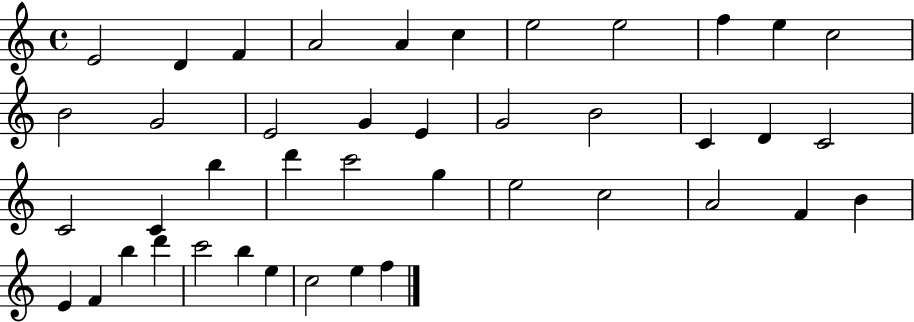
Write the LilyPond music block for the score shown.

{
  \clef treble
  \time 4/4
  \defaultTimeSignature
  \key c \major
  e'2 d'4 f'4 | a'2 a'4 c''4 | e''2 e''2 | f''4 e''4 c''2 | \break b'2 g'2 | e'2 g'4 e'4 | g'2 b'2 | c'4 d'4 c'2 | \break c'2 c'4 b''4 | d'''4 c'''2 g''4 | e''2 c''2 | a'2 f'4 b'4 | \break e'4 f'4 b''4 d'''4 | c'''2 b''4 e''4 | c''2 e''4 f''4 | \bar "|."
}